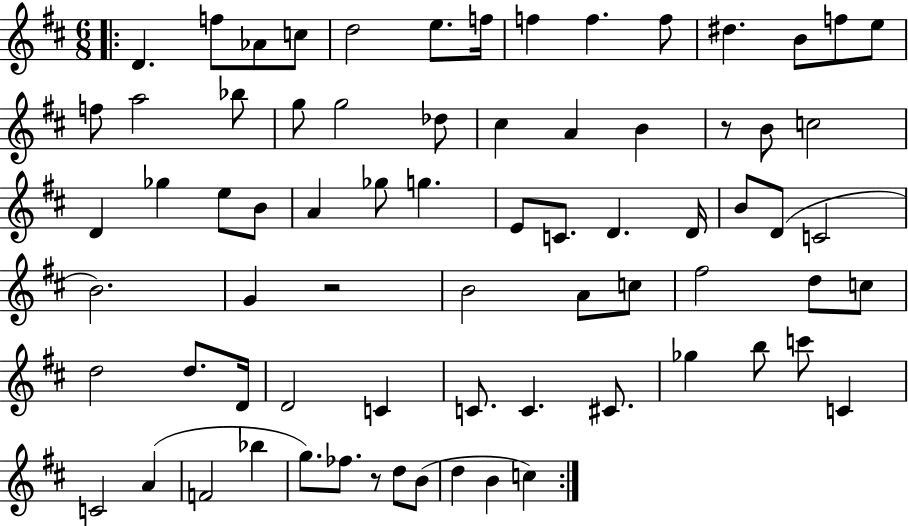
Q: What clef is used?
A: treble